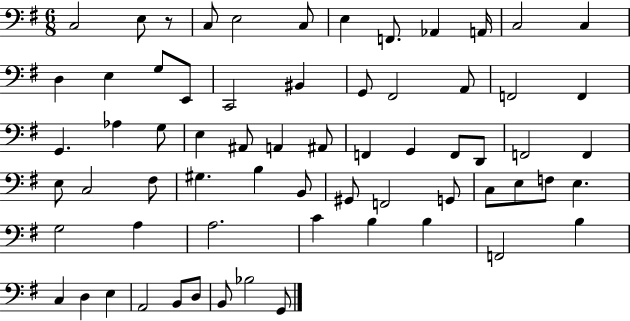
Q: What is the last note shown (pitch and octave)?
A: G2